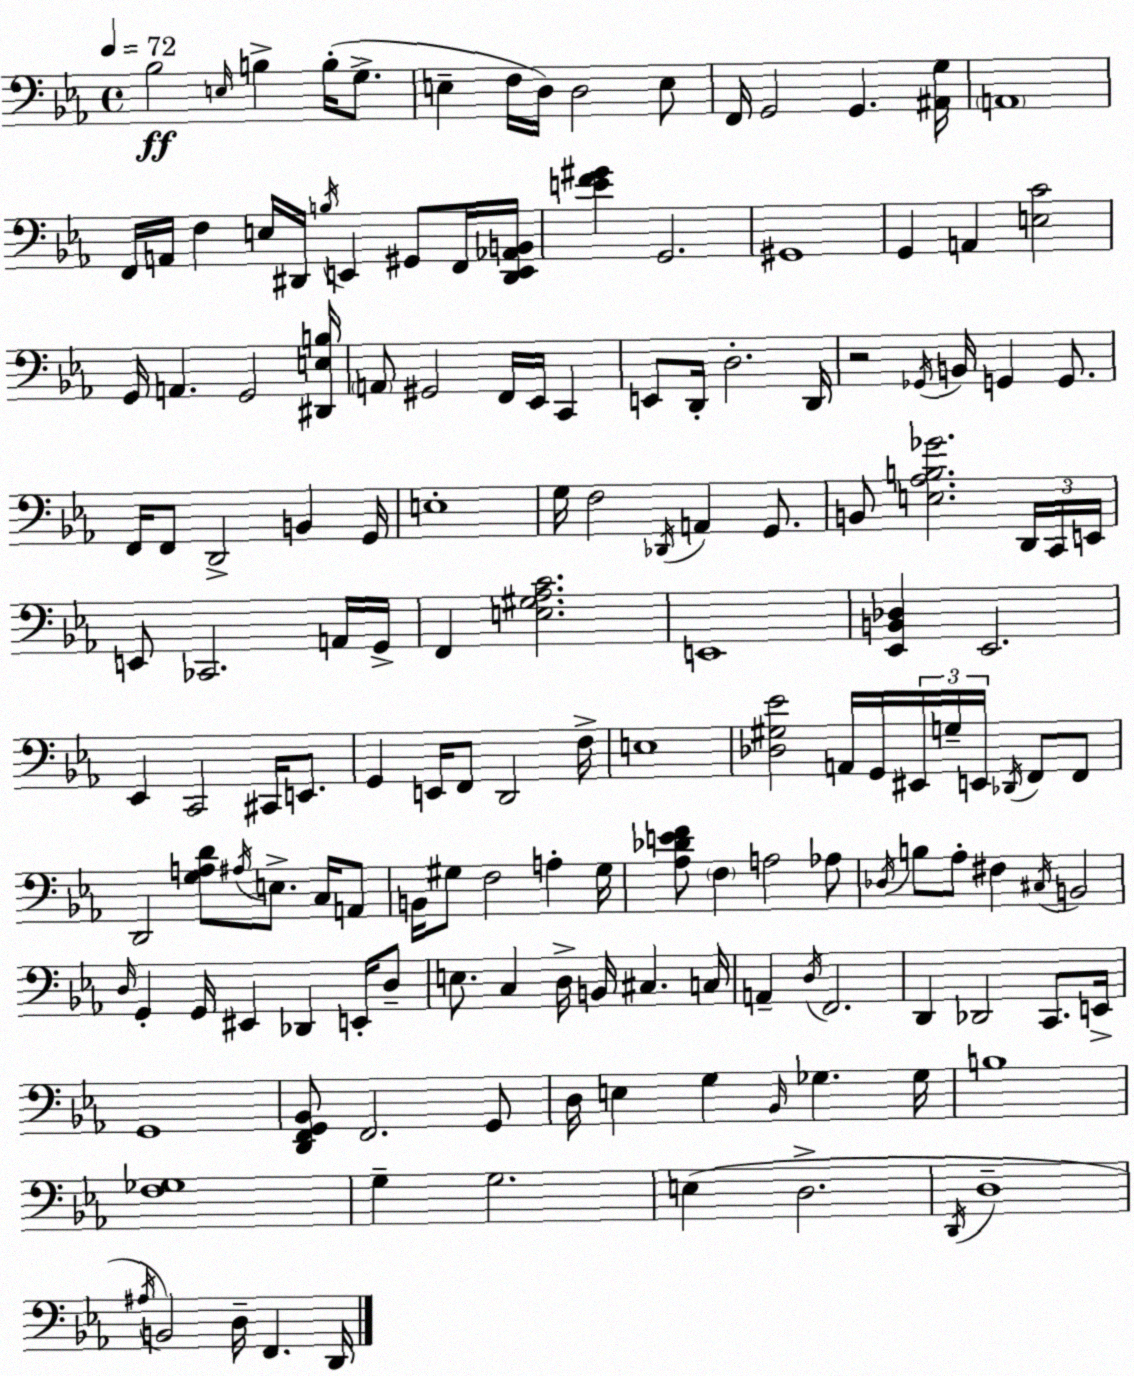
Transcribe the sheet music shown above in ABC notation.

X:1
T:
M:C
L:1/8
Q:1/4=72
K:Eb clef=bass
!ff!B,4 {=E,/2} !accent!=B,2 (.=B,/2 !accent!G,3/2 | !tenuto!=E,2 F,/2 D,/2) D,4 =E, | F,,/2 G,,4 G,,3 [^A,,G,]/2 | =A,,8 |
F,,/2 =A,,/2 F,2 =E,/2 ^D,,/2 {/=B,/2} =E,,2 ^G,, F,,/2 [^D,,=E,,_A,,=B,,]/2 | [=EF^G]2 =G,,6 | ^G,,8 | G,,2 =A,,2 [=E,C]4 |
G,,/2 =A,,3 G,,4 [^D,,=E,=B,]/2 | =A,, ^G,,4 F,,/2 E,,/2 C,,2 | =E,, .D,,/2 .D,6 D,,/2 | z4 {/_G,,/2} =B,,/2 =G,,2 =G,,3/2 |
F,,/2 F,, !accent!D,,4 =B,,2 G,,/2 | .=E,8 | G,/2 F,4 {/_D,,/2} =A,,2 G,,3/2 | =B,, [=E,A,=B,_G]6 (3D,,/2 C,,/2 =E,,/2 |
=E,, _C,,6 =A,,/2 !accent!G,,/2 | F,,2 [=E,^G,A,C]6 | =E,,8 | [E,,=B,,_D,]2 E,,6 |
E,,2 C,,4 ^C,,/2 =E,,3/2 | G,,2 =E,,/2 F,, D,,4 !accent!F,/2 | =E,8 | [_D,^G,E]4 =A,,/2 =G,,/2 (3^E,,/2 !tenuto!=G,/2 =E,,/2 {/_D,,/2} F,, F,, |
D,,4 [G,=A,D] {/^A,/2} !accent!=E,3/2 C,/2 =A,, | =B,,/2 ^G, F,4 .=A,2 ^G,/2 | [A,_D=EF] F,2 =A,4 _A, | {/_D,/2} =B, .A, ^F,2 {/^C,/2} =B,,4 |
{D,/2} .G,,2 G,,/2 ^E,,2 _D,,2 .=E,,/2 !tenuto!=D, | =E,3/2 C,2 !accent!D,/2 =B,,/2 ^C,3 =C,/2 | !tenuto!=A,,2 {/D,/2} F,,6 | D,,2 _D,,4 C,,3/2 !accent!=E,,/2 |
G,,8 | [D,,F,,G,,B,,] F,,6 G,, | D,/2 =E,2 G,2 {B,,/2} _G,3 _G,/2 | =B,8 |
[F,_G,]8 | !tenuto!G,2 G,6 | (=E,2 !accent!D,6 | {/D,,/2} !tenuto!D,8 |
{/^A,/2} =B,,4) !tenuto!D,/2 F,,3 D,,/2 |]